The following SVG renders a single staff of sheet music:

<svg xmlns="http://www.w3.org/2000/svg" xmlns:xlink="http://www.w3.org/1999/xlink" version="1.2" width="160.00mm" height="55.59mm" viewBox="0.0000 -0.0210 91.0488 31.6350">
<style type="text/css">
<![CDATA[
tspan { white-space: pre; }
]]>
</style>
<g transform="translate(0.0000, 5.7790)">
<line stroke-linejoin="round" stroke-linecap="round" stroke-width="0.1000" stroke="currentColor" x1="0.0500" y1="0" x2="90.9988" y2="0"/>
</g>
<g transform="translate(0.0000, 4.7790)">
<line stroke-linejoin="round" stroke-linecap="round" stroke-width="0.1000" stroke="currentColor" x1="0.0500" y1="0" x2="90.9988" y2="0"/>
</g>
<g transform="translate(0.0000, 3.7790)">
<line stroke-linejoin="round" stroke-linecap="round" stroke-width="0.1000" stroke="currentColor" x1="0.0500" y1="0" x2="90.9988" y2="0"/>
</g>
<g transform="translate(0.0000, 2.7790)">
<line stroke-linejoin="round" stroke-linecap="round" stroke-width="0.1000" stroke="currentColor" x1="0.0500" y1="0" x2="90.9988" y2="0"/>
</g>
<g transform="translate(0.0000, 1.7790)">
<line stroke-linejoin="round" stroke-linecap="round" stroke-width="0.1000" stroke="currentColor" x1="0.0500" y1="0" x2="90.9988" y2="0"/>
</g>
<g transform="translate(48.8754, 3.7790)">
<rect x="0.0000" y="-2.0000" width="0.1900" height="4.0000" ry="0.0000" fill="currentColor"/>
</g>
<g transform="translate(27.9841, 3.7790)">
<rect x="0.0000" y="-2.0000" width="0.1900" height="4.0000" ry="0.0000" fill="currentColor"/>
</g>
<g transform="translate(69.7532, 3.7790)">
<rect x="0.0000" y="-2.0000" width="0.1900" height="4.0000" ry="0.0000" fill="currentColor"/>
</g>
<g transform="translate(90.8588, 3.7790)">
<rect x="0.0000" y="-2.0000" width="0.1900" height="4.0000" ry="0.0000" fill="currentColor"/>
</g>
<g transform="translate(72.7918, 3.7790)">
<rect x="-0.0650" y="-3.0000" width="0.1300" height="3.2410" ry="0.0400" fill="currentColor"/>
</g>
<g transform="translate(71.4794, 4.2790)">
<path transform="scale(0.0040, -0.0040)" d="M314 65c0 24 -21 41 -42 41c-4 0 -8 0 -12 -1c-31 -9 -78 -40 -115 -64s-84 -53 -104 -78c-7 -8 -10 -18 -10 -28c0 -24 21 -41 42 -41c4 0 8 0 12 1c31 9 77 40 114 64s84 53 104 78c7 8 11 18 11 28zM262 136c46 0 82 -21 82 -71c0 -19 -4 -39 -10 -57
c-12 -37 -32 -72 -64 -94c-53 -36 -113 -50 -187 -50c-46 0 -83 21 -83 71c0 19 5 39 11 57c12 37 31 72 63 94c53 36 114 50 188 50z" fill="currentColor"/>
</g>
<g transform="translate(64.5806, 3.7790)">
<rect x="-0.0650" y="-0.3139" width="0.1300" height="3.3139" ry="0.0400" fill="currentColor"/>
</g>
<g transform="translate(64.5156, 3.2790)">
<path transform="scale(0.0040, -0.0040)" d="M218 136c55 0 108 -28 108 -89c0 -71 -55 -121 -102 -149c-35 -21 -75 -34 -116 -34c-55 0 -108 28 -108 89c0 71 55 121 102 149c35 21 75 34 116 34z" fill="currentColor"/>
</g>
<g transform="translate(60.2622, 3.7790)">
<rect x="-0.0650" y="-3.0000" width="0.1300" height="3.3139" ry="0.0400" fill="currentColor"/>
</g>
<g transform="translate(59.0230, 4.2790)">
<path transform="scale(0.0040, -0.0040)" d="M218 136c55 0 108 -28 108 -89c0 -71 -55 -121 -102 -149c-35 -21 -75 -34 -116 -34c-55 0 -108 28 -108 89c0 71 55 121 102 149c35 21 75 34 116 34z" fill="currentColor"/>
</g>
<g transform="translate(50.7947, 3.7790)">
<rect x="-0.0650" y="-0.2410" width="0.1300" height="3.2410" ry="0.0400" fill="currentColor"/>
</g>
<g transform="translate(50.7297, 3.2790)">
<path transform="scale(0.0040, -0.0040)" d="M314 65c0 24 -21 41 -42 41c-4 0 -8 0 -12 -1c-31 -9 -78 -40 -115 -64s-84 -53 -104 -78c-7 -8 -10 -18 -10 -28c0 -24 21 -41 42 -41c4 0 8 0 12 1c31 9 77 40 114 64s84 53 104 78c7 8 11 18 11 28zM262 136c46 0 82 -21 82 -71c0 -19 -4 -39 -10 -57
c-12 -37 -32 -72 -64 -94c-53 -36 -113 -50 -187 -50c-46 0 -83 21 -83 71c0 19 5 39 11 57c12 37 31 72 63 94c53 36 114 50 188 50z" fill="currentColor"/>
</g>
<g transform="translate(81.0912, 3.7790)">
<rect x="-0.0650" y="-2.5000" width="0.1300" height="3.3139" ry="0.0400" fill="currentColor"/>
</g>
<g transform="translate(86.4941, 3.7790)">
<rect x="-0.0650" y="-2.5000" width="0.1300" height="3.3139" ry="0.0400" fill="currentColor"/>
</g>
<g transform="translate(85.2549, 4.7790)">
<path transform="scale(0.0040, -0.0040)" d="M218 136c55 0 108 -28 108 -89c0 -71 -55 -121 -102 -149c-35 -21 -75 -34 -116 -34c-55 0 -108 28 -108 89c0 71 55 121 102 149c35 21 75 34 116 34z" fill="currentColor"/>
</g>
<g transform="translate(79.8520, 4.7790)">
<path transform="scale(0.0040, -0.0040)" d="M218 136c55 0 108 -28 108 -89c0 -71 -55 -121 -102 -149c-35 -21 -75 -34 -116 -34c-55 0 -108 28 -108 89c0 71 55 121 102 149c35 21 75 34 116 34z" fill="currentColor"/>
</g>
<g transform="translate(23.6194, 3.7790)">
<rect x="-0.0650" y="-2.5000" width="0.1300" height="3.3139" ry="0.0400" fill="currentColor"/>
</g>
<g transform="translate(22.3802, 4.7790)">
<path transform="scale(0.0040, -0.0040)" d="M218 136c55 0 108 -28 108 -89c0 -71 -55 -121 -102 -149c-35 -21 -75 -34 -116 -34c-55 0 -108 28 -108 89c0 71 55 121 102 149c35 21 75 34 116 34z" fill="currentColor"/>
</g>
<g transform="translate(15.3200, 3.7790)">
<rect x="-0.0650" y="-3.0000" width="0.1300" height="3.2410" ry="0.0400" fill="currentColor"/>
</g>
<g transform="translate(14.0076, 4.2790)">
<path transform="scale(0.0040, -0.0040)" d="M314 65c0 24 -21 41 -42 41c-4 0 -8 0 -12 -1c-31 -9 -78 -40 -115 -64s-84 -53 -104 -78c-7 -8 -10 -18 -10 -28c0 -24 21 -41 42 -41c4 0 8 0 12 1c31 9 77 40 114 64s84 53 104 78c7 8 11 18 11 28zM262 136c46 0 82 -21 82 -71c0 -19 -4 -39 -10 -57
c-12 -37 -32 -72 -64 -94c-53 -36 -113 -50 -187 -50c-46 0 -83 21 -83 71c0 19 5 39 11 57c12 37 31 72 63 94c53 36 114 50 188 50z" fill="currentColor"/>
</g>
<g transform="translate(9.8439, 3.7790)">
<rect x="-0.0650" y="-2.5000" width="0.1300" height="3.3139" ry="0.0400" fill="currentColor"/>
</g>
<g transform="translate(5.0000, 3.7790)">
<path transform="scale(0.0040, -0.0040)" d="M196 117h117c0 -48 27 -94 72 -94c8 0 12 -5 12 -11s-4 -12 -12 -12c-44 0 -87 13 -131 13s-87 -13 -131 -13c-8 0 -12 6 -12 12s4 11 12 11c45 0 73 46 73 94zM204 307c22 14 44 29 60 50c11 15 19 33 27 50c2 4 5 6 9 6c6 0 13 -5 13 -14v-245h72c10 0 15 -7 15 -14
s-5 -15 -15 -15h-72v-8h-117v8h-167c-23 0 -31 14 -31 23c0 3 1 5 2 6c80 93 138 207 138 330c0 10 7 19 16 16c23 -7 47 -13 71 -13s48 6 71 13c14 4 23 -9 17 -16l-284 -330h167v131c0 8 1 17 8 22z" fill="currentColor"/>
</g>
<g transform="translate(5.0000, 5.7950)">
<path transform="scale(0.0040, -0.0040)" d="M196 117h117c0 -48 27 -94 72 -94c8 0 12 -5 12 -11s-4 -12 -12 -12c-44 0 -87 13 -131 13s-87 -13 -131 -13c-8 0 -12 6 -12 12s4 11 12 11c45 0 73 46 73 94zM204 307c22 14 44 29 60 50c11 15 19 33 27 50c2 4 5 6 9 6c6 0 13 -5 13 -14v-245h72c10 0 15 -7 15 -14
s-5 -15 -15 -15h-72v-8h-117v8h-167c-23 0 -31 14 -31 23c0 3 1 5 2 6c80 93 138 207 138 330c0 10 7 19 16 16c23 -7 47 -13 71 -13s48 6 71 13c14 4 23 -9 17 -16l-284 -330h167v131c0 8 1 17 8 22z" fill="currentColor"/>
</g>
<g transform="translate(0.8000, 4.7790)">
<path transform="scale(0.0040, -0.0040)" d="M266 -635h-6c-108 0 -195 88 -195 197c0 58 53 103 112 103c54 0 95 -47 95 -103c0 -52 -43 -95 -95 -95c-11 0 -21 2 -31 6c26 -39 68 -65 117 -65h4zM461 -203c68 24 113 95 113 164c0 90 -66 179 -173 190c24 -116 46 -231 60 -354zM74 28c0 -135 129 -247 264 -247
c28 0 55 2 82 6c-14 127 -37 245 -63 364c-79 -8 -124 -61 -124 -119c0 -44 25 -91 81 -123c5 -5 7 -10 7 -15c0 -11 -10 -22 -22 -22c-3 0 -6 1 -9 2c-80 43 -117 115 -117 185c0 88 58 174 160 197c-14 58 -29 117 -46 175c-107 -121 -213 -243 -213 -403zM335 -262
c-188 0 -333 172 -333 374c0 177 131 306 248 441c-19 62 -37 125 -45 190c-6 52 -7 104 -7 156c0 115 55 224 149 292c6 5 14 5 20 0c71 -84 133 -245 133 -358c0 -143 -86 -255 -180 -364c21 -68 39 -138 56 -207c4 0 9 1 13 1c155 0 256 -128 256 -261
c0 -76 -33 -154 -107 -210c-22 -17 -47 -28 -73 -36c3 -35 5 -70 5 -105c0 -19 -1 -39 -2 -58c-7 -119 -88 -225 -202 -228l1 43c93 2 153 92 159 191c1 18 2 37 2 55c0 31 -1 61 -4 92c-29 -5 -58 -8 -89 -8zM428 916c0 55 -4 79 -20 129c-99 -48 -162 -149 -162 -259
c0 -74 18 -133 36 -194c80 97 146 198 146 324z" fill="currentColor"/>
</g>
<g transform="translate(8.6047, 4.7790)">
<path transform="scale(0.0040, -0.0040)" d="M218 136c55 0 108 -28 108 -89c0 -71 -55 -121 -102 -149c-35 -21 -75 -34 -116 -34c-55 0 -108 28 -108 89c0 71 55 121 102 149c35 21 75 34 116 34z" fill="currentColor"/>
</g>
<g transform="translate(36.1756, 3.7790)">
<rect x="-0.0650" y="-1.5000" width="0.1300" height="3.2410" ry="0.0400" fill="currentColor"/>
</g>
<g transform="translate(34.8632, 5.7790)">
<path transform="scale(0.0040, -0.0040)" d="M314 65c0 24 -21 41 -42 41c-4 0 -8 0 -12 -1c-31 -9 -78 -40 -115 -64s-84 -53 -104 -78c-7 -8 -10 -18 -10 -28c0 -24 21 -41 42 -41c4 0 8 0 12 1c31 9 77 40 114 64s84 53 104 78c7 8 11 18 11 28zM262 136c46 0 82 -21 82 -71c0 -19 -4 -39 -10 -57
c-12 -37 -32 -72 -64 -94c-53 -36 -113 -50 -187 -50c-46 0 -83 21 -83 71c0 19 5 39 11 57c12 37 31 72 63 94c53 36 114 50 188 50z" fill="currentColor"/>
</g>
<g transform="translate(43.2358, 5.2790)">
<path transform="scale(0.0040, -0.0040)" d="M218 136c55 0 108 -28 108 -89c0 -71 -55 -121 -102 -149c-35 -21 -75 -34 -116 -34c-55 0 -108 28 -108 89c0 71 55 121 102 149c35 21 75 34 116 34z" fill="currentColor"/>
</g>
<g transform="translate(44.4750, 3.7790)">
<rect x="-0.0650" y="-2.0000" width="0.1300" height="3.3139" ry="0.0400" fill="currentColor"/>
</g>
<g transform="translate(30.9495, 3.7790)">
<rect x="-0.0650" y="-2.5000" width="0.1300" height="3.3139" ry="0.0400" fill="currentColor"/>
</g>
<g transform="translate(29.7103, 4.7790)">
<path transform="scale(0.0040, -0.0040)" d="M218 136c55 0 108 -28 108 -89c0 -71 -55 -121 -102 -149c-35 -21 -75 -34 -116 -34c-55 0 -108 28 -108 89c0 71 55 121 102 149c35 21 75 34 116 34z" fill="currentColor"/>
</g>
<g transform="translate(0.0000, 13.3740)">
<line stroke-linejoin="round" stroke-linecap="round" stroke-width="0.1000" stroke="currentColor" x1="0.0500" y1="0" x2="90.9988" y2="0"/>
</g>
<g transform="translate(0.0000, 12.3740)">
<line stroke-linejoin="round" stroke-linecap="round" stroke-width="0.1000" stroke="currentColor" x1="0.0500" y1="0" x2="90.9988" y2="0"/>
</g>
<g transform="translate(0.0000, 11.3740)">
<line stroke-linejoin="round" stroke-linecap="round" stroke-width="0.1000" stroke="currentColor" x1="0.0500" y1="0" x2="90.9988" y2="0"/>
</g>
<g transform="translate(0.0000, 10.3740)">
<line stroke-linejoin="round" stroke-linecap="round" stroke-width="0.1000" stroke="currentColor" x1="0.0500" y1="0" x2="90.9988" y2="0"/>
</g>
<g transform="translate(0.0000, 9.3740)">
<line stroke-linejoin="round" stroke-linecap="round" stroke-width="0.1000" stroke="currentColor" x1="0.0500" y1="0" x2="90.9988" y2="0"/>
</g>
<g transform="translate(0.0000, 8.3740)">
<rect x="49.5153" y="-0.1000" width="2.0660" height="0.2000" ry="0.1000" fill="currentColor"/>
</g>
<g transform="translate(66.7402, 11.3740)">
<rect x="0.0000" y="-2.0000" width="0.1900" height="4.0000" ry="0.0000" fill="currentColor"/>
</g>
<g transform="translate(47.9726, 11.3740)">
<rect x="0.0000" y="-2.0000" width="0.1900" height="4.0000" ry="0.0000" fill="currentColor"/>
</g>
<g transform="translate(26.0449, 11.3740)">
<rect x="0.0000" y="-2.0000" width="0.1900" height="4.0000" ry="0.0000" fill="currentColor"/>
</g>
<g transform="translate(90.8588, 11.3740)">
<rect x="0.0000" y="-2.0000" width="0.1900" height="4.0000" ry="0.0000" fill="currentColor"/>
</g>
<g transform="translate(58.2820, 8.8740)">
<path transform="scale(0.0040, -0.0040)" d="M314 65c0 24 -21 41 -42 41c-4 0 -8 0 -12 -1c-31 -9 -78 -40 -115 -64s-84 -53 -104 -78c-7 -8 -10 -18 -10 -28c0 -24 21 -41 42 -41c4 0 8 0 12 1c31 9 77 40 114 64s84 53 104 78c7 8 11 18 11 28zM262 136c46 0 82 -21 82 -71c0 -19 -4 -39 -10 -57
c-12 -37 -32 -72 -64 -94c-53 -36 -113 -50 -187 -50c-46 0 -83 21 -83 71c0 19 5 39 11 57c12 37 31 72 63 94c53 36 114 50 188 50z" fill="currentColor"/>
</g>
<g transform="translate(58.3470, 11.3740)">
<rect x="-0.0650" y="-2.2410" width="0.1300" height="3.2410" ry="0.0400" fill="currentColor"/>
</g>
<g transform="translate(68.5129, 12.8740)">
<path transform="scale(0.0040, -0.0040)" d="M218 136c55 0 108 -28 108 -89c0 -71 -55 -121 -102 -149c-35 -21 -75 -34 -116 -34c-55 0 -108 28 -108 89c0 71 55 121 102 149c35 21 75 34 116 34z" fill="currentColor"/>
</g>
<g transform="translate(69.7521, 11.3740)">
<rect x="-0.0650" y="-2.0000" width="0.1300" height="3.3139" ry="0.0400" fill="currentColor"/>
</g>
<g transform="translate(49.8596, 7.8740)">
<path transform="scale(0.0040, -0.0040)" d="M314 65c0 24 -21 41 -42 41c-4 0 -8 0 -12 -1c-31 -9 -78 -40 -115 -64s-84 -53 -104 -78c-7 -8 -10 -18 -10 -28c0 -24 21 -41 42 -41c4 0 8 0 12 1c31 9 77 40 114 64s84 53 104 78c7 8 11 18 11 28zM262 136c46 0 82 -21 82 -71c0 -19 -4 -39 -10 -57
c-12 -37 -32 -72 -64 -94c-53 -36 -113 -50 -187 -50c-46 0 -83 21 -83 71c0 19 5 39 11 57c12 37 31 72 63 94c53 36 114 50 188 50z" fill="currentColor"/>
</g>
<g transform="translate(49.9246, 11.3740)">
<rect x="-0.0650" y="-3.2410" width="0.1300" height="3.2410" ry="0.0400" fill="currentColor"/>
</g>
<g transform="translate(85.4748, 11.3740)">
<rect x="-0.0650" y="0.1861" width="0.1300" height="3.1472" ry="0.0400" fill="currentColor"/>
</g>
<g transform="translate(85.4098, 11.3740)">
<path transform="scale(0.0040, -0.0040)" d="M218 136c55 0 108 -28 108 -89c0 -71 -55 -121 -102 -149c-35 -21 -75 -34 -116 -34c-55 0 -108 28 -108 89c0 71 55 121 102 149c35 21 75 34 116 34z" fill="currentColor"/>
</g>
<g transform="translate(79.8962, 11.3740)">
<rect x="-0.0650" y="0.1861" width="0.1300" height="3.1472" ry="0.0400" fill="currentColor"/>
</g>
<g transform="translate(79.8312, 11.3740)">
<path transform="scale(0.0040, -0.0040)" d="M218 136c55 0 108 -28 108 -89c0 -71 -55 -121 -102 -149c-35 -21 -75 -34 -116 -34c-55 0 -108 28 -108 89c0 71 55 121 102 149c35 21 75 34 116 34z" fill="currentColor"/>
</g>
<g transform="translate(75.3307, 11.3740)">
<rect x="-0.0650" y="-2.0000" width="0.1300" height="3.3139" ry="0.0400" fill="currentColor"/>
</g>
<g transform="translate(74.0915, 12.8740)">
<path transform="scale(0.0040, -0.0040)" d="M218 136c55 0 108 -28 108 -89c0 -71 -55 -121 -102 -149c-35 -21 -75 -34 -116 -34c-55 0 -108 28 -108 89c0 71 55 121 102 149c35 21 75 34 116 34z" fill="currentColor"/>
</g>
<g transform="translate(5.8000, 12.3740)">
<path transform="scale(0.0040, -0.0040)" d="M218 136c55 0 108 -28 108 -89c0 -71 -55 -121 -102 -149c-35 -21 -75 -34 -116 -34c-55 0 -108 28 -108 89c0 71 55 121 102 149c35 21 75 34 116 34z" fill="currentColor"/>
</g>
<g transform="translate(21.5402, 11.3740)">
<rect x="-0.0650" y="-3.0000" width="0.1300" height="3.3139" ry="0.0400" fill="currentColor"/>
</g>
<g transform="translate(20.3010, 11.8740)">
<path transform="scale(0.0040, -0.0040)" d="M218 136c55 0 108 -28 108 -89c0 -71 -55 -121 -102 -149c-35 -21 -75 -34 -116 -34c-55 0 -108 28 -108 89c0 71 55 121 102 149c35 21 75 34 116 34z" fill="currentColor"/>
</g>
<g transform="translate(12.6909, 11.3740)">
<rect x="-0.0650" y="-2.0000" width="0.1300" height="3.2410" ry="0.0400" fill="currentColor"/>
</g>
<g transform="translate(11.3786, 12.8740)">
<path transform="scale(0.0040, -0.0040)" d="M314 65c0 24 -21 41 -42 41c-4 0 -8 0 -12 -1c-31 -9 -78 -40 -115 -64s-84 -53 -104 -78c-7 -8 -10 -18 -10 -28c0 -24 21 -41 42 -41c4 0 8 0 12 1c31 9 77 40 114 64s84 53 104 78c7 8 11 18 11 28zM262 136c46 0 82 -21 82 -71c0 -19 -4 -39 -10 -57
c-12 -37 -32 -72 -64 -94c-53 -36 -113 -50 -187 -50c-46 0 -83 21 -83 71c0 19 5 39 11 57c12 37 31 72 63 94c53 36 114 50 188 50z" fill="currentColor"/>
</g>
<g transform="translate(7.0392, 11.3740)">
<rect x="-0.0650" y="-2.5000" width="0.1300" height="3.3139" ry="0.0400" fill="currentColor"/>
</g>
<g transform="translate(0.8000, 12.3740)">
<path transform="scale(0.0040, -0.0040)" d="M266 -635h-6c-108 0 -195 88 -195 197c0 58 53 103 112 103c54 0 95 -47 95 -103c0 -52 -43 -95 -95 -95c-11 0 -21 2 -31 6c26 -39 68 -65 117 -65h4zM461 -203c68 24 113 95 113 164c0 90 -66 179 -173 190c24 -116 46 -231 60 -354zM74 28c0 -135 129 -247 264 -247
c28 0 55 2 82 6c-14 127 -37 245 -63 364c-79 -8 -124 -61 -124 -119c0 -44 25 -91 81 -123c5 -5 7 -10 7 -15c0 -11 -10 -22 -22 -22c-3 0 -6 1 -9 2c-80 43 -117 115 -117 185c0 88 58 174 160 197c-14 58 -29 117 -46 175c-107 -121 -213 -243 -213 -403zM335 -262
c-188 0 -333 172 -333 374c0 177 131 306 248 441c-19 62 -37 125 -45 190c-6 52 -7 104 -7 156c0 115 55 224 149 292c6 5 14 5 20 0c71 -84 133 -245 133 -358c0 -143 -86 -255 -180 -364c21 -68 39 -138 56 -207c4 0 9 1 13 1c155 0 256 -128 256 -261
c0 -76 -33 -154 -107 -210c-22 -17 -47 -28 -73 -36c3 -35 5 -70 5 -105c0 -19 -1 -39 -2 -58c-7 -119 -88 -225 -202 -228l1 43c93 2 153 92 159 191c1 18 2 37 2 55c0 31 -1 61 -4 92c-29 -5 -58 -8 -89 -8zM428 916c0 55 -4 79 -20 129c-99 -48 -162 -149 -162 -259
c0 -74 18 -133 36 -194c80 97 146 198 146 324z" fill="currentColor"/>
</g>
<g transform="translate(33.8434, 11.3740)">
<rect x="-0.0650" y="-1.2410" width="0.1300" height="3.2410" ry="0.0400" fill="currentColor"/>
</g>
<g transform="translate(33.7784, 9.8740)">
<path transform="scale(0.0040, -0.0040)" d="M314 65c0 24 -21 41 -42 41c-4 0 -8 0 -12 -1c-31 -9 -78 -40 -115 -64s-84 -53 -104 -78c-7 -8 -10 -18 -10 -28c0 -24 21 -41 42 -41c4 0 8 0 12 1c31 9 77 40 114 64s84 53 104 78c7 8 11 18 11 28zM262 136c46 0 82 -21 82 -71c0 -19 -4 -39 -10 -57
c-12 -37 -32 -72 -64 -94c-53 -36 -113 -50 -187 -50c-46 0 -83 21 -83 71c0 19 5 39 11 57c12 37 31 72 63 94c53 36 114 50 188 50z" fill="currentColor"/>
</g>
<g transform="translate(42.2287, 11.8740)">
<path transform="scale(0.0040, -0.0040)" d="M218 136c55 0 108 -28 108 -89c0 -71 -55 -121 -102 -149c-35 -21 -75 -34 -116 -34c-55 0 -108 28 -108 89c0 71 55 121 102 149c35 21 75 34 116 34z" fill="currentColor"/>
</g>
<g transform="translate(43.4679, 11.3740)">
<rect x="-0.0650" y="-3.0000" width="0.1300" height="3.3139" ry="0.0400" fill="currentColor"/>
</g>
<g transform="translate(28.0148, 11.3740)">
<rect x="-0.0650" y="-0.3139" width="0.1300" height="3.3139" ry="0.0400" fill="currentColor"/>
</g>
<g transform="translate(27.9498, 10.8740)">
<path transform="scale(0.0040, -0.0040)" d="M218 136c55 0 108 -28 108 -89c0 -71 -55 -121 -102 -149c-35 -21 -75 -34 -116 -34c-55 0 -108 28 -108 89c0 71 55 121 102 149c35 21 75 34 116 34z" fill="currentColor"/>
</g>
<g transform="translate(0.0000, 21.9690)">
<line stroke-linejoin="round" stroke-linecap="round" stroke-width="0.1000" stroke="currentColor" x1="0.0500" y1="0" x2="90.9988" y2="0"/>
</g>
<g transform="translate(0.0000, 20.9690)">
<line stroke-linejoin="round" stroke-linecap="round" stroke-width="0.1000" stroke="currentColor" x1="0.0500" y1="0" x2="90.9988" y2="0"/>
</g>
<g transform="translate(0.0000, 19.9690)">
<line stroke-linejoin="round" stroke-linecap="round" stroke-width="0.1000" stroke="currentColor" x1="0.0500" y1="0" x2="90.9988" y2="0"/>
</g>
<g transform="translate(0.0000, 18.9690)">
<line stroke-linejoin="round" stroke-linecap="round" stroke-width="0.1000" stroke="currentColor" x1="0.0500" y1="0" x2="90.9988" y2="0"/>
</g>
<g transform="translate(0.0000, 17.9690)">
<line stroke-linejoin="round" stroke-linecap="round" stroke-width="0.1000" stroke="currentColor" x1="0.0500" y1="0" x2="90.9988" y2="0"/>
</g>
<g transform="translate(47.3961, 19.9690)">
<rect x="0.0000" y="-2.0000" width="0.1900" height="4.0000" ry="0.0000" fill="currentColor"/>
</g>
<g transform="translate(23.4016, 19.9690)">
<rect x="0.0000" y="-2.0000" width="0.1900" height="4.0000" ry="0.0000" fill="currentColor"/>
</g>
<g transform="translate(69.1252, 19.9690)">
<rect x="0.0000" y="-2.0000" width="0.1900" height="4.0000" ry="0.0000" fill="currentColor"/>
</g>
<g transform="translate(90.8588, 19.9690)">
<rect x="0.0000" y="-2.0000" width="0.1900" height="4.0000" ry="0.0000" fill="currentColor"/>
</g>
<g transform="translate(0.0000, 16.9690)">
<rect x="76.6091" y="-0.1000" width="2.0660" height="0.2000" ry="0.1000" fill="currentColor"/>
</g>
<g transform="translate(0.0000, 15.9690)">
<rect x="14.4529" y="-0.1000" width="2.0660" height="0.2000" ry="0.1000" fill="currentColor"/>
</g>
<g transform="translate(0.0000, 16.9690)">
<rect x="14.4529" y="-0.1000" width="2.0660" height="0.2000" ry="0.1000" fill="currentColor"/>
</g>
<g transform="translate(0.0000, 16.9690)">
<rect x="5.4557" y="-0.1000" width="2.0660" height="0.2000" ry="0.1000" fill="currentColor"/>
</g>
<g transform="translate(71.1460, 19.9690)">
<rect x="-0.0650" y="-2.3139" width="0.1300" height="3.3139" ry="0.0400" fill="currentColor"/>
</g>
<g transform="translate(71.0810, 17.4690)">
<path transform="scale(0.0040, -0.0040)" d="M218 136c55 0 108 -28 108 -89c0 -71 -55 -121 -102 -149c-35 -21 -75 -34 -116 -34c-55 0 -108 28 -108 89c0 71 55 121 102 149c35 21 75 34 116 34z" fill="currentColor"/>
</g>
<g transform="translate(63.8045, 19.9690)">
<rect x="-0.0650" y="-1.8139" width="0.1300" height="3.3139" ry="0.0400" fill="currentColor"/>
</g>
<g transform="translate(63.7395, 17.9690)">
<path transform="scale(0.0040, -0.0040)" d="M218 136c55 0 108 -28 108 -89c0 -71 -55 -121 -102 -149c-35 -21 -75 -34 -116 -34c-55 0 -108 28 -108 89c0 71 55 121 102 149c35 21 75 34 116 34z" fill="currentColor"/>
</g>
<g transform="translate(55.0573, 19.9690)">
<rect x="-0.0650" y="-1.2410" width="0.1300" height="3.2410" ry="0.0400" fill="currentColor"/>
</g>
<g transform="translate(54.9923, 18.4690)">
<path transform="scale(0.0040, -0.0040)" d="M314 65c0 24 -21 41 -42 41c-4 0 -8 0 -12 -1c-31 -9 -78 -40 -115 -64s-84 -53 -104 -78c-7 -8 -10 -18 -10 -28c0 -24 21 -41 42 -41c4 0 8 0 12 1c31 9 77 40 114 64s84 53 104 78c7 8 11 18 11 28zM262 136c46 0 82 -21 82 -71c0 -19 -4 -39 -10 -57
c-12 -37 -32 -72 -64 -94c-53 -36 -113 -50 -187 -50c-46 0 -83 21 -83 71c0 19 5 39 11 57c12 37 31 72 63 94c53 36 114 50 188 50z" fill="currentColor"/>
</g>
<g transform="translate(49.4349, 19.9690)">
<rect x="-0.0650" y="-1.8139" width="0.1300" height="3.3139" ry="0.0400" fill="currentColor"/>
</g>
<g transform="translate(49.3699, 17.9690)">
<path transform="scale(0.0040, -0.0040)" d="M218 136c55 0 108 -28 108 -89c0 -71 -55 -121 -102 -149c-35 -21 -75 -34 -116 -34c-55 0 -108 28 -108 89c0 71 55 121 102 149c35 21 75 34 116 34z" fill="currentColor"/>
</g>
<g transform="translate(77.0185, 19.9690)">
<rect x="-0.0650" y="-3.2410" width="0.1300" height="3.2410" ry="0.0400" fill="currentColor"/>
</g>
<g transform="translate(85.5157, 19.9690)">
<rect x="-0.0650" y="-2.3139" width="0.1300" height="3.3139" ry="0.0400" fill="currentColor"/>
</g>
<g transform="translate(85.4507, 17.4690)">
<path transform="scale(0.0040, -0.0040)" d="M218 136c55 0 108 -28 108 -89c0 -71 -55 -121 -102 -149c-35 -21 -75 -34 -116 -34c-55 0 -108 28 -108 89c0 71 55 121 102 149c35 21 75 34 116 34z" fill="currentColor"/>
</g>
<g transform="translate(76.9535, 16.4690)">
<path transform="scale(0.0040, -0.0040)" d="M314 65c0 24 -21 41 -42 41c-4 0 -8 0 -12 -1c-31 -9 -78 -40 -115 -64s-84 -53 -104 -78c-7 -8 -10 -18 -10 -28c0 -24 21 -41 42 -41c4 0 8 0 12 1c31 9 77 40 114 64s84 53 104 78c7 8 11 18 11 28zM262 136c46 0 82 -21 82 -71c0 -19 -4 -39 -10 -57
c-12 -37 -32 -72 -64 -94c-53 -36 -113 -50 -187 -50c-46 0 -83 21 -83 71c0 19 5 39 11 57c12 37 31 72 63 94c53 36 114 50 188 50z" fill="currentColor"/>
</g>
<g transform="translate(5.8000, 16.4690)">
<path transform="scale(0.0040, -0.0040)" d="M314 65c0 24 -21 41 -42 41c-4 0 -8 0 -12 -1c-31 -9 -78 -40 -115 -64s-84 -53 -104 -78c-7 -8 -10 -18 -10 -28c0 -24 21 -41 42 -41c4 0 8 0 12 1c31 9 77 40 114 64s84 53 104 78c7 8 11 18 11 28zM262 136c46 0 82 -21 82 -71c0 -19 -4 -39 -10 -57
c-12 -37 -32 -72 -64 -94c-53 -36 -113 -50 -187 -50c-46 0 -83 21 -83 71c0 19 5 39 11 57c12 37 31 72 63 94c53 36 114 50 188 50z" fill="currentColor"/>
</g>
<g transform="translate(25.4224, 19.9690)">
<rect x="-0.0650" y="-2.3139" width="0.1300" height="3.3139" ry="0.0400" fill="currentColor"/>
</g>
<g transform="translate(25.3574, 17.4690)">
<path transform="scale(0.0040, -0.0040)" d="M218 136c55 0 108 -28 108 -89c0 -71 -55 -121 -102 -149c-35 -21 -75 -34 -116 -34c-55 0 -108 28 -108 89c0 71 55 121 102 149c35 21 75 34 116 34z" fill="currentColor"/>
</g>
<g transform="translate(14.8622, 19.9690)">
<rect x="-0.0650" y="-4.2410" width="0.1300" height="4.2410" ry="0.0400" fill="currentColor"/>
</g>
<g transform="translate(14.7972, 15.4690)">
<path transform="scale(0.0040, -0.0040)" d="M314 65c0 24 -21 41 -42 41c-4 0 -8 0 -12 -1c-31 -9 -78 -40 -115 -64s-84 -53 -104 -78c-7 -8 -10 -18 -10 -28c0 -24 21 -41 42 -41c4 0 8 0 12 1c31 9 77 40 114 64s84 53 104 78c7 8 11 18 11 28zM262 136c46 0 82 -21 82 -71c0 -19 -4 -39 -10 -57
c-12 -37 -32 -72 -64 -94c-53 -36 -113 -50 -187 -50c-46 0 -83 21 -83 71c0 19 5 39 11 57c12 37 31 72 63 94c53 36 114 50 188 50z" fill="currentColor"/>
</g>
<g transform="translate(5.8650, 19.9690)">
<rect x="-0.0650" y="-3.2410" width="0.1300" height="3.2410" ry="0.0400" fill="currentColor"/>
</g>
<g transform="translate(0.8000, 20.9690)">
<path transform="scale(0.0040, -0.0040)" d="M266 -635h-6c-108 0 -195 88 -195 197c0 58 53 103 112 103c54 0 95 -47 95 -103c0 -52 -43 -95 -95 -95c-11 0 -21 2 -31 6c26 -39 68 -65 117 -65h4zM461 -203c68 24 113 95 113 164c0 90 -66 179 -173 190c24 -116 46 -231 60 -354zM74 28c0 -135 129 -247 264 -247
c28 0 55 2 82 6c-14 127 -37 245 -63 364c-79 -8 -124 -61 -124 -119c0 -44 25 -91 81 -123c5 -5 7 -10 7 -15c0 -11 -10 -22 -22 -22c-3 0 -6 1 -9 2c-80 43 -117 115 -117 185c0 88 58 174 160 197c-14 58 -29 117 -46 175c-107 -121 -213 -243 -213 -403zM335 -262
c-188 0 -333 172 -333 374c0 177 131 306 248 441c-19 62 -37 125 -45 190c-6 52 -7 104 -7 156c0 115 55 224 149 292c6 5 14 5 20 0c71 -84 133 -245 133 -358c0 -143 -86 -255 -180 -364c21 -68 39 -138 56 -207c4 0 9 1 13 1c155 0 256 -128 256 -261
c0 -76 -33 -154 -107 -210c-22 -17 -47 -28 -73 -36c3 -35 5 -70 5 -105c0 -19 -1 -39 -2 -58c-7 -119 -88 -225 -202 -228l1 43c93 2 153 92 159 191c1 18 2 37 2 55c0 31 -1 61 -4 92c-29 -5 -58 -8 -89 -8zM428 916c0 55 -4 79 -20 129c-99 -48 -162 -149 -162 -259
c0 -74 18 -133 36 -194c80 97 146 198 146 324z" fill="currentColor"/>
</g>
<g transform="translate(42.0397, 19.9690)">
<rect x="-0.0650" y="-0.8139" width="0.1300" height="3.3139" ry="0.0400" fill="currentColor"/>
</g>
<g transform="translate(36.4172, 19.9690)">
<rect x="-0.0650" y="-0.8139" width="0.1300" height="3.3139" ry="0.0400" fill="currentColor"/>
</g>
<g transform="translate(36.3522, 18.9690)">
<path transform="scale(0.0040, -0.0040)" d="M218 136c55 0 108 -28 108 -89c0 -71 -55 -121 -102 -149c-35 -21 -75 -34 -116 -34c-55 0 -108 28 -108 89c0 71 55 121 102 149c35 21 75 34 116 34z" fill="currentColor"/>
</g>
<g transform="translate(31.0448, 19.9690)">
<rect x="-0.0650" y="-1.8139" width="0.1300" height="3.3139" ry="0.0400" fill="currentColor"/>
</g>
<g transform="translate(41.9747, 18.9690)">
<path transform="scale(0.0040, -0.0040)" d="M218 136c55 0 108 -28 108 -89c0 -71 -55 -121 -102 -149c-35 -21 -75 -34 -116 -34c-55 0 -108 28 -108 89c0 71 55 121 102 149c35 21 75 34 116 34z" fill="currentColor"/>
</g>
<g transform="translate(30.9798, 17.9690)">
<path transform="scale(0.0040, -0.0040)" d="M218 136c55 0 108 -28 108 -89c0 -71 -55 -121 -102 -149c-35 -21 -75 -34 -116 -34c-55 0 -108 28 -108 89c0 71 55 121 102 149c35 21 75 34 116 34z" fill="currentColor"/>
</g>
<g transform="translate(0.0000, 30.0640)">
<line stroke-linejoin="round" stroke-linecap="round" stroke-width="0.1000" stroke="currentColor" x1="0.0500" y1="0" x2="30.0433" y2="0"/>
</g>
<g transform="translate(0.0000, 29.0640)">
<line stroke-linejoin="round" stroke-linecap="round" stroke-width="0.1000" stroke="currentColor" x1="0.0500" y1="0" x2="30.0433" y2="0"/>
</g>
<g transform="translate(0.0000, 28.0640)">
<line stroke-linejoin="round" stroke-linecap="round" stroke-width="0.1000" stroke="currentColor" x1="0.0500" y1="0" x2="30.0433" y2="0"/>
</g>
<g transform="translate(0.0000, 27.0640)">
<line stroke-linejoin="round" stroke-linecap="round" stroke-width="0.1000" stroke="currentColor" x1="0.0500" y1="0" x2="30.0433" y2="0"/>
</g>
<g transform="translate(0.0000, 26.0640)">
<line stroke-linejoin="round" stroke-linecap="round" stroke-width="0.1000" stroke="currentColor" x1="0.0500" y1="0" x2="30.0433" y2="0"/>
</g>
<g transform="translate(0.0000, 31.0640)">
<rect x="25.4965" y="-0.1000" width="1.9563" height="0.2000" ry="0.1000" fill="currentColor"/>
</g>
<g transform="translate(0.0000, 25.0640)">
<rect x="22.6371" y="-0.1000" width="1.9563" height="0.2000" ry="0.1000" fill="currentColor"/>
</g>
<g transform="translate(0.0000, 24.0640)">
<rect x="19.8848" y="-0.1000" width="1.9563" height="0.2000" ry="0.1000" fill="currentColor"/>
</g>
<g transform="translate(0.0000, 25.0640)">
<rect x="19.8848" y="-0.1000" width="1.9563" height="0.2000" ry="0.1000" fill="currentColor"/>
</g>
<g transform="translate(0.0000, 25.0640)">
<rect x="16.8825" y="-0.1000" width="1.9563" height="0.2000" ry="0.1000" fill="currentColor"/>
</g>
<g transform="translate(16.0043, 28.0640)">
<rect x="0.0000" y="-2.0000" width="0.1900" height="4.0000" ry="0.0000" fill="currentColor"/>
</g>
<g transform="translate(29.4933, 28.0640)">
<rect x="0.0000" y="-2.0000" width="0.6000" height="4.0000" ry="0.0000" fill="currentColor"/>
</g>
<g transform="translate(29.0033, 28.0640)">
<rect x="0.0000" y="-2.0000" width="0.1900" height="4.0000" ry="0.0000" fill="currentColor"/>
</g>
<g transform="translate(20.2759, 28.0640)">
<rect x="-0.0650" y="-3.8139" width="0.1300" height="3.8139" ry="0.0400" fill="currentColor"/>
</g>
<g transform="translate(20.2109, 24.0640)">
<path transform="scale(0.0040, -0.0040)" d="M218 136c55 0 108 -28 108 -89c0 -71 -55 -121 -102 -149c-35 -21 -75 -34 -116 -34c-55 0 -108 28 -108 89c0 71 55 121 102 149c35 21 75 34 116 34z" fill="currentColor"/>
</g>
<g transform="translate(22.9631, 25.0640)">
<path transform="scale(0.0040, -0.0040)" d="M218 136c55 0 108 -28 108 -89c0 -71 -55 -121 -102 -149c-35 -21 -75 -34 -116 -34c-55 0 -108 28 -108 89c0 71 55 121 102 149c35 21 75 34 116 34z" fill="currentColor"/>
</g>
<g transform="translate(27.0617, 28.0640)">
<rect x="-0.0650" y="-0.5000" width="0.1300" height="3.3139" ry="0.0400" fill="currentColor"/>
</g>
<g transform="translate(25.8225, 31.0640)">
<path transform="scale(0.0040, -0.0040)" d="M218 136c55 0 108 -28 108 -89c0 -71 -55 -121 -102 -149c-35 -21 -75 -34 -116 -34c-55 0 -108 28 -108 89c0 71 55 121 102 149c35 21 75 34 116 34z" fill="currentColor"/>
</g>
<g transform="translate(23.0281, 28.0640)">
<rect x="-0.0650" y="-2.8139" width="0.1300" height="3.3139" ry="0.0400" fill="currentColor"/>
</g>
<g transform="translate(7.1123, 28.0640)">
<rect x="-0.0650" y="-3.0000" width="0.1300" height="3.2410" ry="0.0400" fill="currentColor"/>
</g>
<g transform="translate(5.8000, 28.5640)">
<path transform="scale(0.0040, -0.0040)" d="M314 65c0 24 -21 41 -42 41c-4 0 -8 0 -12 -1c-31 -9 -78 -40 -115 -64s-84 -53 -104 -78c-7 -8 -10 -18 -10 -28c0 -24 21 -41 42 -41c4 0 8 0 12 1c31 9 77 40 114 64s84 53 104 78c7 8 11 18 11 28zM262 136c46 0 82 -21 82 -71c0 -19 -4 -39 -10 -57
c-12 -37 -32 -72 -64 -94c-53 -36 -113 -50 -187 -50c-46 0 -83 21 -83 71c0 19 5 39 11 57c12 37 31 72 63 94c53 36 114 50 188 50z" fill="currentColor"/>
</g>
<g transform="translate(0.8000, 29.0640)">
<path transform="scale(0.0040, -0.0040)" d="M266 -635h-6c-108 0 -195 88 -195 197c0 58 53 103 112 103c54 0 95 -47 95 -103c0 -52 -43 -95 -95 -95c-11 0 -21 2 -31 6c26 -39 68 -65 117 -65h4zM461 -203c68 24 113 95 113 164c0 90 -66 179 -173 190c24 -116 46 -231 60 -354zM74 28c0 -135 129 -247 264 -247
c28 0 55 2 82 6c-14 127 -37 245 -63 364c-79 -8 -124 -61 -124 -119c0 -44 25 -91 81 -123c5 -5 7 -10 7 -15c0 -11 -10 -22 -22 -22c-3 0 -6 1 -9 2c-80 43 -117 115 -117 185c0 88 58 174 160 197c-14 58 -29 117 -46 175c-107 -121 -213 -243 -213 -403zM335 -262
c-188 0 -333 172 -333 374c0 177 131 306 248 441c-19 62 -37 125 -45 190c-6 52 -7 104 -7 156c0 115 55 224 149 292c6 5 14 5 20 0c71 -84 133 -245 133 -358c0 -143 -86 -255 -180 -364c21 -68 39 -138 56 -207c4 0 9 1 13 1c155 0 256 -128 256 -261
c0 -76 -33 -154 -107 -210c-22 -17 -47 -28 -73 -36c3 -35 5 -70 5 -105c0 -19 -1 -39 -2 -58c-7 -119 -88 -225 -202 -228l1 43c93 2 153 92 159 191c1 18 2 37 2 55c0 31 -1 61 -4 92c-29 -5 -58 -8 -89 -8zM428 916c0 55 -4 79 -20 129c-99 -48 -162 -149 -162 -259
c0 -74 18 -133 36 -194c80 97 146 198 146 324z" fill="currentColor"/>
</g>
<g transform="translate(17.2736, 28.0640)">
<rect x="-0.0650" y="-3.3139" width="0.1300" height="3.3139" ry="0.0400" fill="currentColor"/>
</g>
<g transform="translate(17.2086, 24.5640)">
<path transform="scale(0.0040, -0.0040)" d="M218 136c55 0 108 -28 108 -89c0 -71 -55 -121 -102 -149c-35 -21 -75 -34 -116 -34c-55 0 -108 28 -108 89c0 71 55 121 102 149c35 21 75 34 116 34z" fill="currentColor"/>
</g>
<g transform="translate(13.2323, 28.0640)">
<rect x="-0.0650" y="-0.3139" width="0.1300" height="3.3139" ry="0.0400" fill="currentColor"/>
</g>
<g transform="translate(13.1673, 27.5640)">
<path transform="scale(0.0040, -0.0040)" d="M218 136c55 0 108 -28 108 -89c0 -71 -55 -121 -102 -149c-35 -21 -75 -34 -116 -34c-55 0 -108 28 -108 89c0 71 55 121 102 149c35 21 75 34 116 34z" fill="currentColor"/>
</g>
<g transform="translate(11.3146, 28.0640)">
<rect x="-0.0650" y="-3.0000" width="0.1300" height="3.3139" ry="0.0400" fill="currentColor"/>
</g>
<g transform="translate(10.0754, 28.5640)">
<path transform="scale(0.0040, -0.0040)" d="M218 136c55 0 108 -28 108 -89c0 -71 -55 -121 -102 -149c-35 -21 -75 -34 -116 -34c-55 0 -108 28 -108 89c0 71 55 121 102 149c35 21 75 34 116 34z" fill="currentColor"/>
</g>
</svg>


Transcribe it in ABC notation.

X:1
T:
M:4/4
L:1/8
K:C
G2 A4 G2 | G2 E4 F2 | c4 A2 c2 | A4 G2 G2 |
G2 F4 A2 | c2 e4 A2 | b4 g4 | F2 F2 B2 B2 |
b4 d'4 | g2 f2 d2 d2 | f2 e4 f2 | g2 b4 g2 |
A4 A2 c2 | b2 c'2 a2 C2 |]